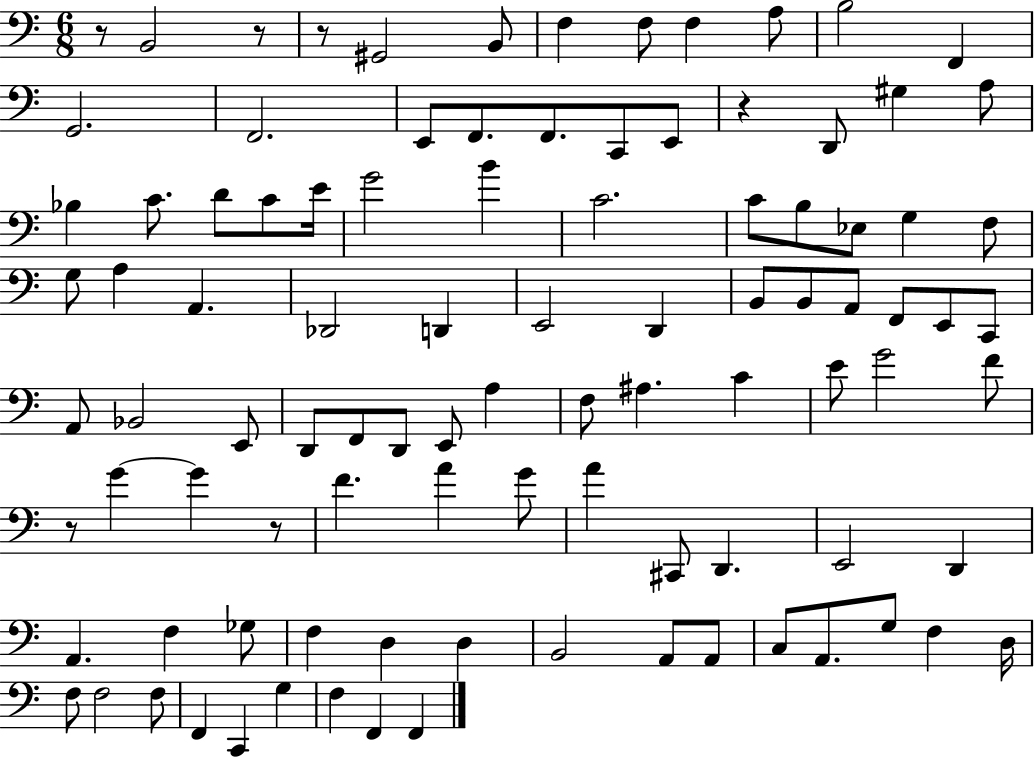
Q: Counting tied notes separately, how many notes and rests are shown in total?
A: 98